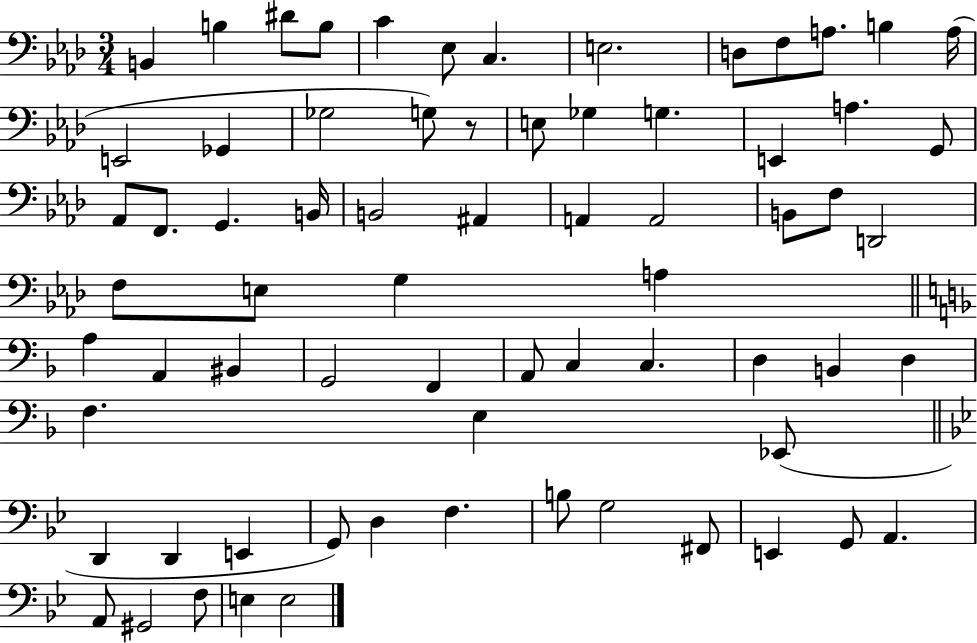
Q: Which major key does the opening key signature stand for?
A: Ab major